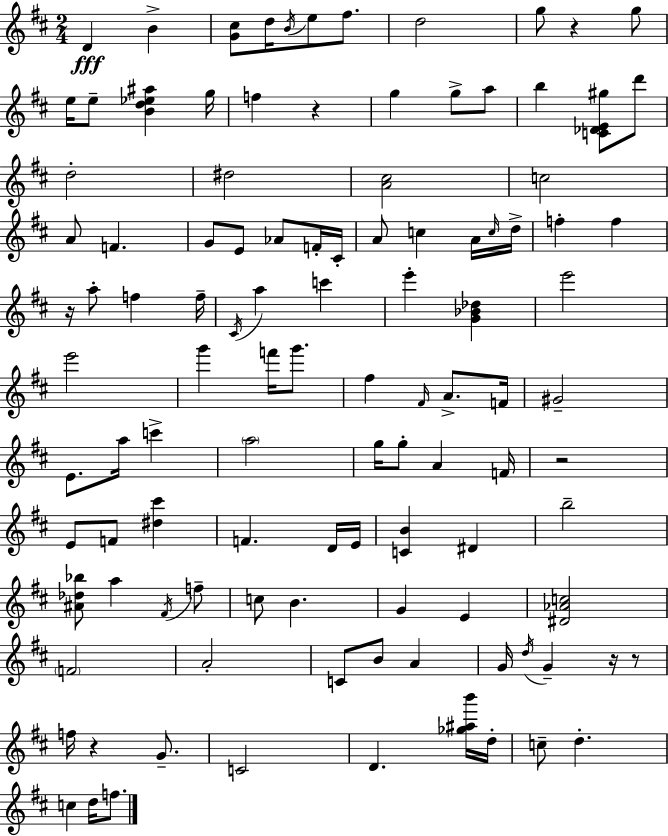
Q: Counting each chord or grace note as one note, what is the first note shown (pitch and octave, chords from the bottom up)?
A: D4